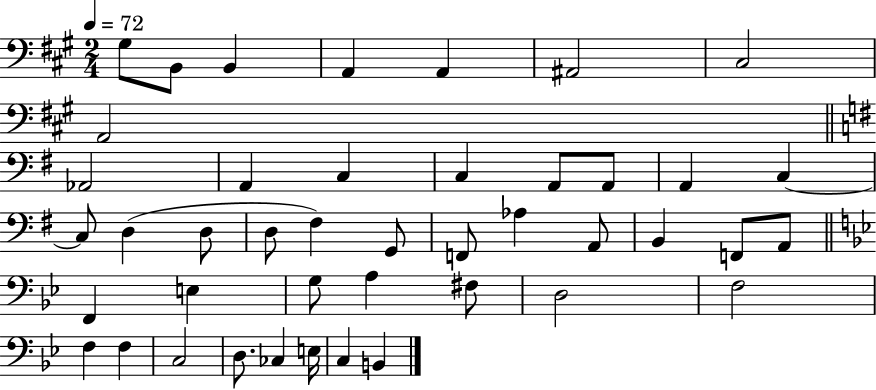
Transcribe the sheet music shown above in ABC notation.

X:1
T:
M:2/4
L:1/8
Q:1/4=72
K:A clef=bass
G, B,, B,,2 | A,,2 A,,2 | ^A,,4 | C,4 |
A,,4 ||
K:Em clef=bass
_A,,4 | A,,2 C,2 | C,2 A,, A,, | A,,2 C,2- |
C, (D,2 D, | D, F,2) G,, | =F,, _A,2 =A,, | B,,2 =F,, A,, ||
K:Gm clef=bass
F,,2 =E,2 | G, A,2 ^F, | D,4 | F,4 |
F,2 F,2 | C,4 | D,3/2 _C,2 =E,/2 | C,2 =B,,2 |]